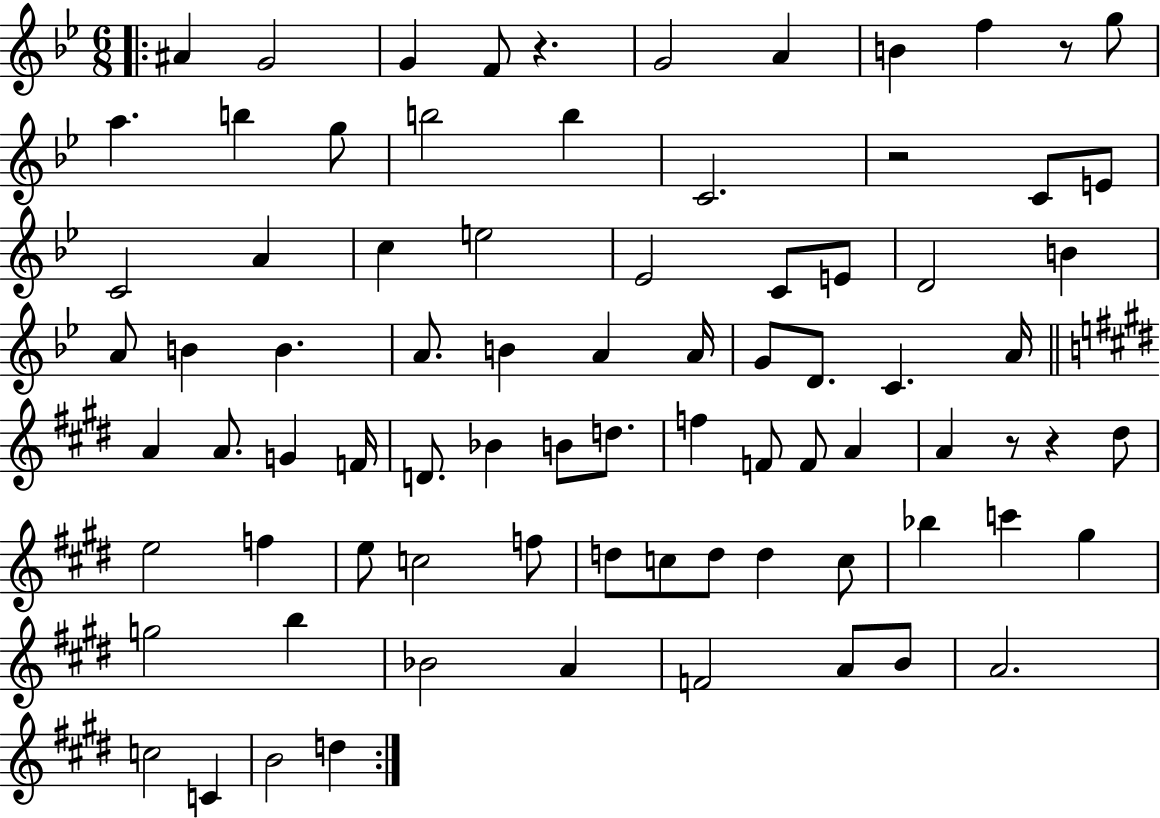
X:1
T:
M:6/8
L:1/8
K:Bb
|: ^A2 G4 | G2 F z3 | G4 A2 | =B2 f2 z g |
a3 =b2 g | =b4 =b2 | C6 | z4 C =E |
C4 A2 | c2 =e4 | E4 C =E | D4 =B2 |
A =B2 =B3 | A3/2 =B2 A2 A/2 | G D3/2 C3 A/2 ||
K:E
A2 A3/2 =G2 =F/2 | =D3/2 _B2 =B =d3/2 | =f2 =F =F A2 | A2 z z2 d |
e4 =f2 | e =c4 =f | =d =c =d =d2 =c | _b2 =c'2 g2 |
=g4 b2 | _B4 A2 | =F4 A B | A6 |
=c4 =C2 | B4 =d2 :|